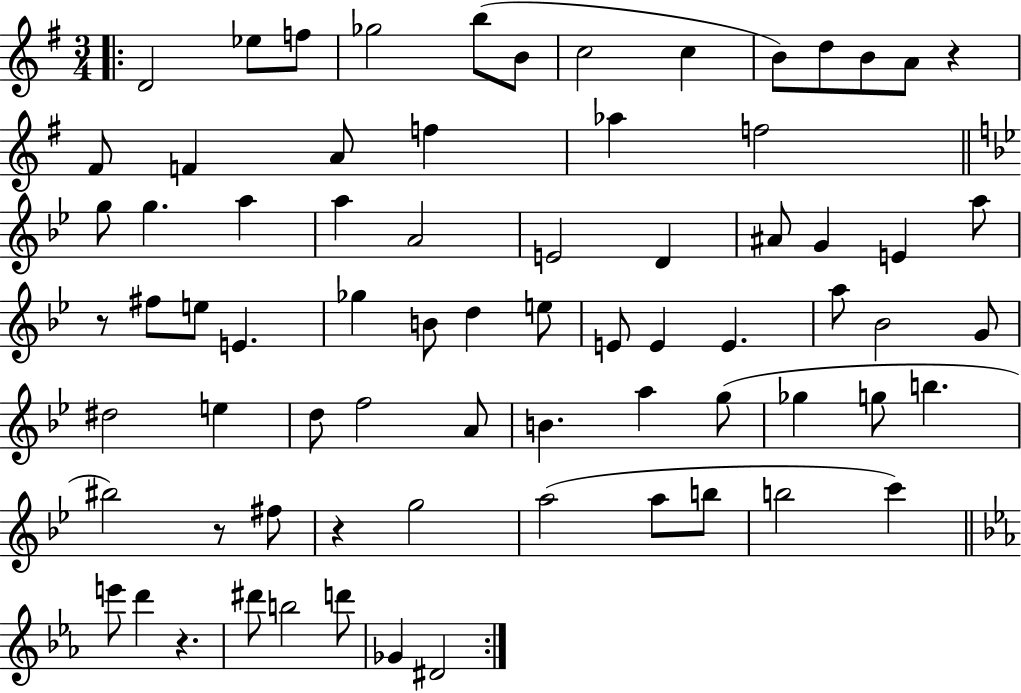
{
  \clef treble
  \numericTimeSignature
  \time 3/4
  \key g \major
  \repeat volta 2 { \bar ".|:" d'2 ees''8 f''8 | ges''2 b''8( b'8 | c''2 c''4 | b'8) d''8 b'8 a'8 r4 | \break fis'8 f'4 a'8 f''4 | aes''4 f''2 | \bar "||" \break \key bes \major g''8 g''4. a''4 | a''4 a'2 | e'2 d'4 | ais'8 g'4 e'4 a''8 | \break r8 fis''8 e''8 e'4. | ges''4 b'8 d''4 e''8 | e'8 e'4 e'4. | a''8 bes'2 g'8 | \break dis''2 e''4 | d''8 f''2 a'8 | b'4. a''4 g''8( | ges''4 g''8 b''4. | \break bis''2) r8 fis''8 | r4 g''2 | a''2( a''8 b''8 | b''2 c'''4) | \break \bar "||" \break \key ees \major e'''8 d'''4 r4. | dis'''8 b''2 d'''8 | ges'4 dis'2 | }
}